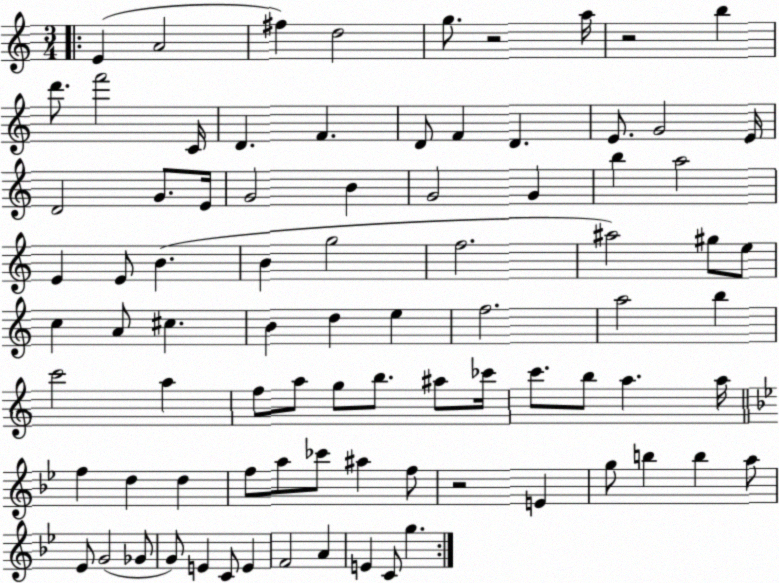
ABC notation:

X:1
T:
M:3/4
L:1/8
K:C
|: (E2 A4 | ^f2) d4 | g3/2 z4 a/2 | z4 b2 |
d'3/2 f'4 C/2 | D3 F3 | D F2 D3 | E3/2 G4 E/2 |
D4 G3/2 E/2 | G4 B2 | G4 G2 | b2 a4 |
E2 E (B3 | B2 g4 | f6 | ^a4) ^g e |
c2 A ^c3 | B2 d2 e2 | f6 | a4 b2 |
c'4 a2 | f a g b3/2 ^a _c'/2 | c'3/2 b a3 a/2 ||
K:Bb
f2 d2 d2 | f a _c' ^a2 f | z4 =E2 | g =b2 =b2 a |
E (G4 _G | G) =E2 C =E2 | F4 A2 | =E2 C g3 :|